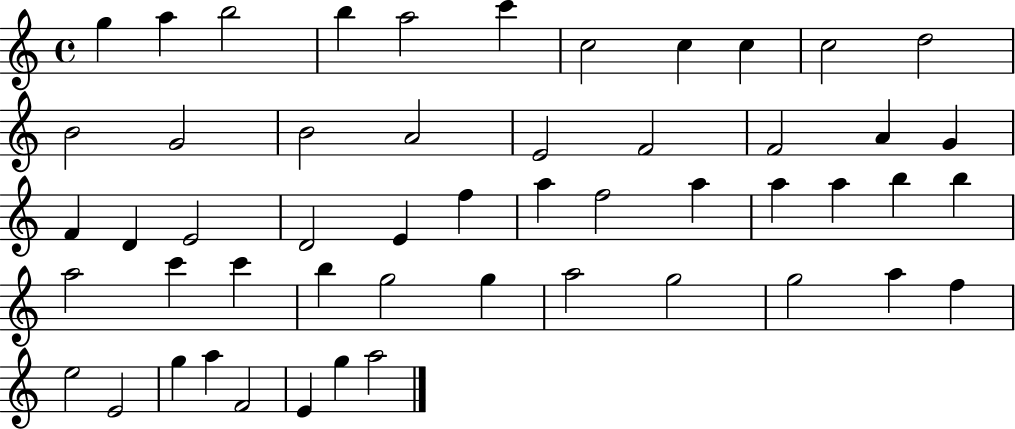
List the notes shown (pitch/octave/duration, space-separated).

G5/q A5/q B5/h B5/q A5/h C6/q C5/h C5/q C5/q C5/h D5/h B4/h G4/h B4/h A4/h E4/h F4/h F4/h A4/q G4/q F4/q D4/q E4/h D4/h E4/q F5/q A5/q F5/h A5/q A5/q A5/q B5/q B5/q A5/h C6/q C6/q B5/q G5/h G5/q A5/h G5/h G5/h A5/q F5/q E5/h E4/h G5/q A5/q F4/h E4/q G5/q A5/h